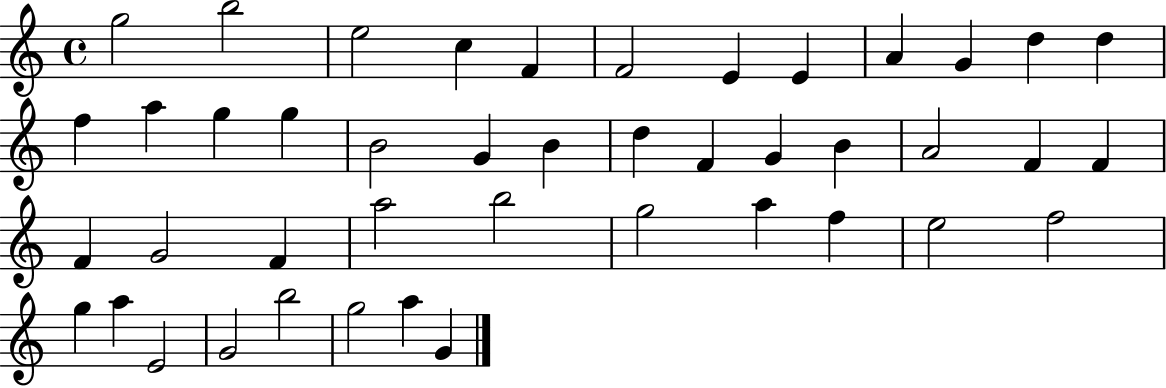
X:1
T:
M:C
L:1/8
K:C
g4 b4 | e4 c2 F2 | F4 E2 E2 | A2 G2 d2 d2 |
f2 a2 g2 g2 | B4 G2 B2 | d2 F2 G2 B2 | A4 F2 F2 |
F2 G4 F2 | a4 b4 | g4 a2 f2 | e4 f4 |
g2 a2 E4 | G4 b4 | g4 a2 G2 |]